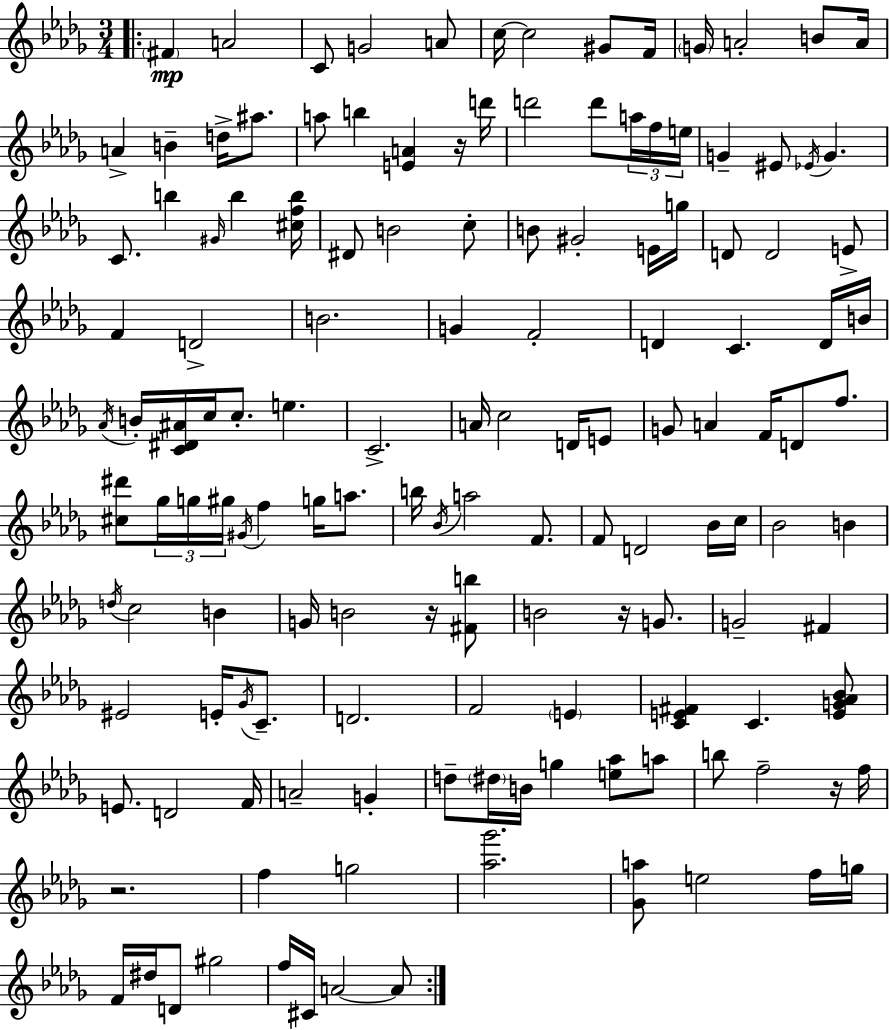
{
  \clef treble
  \numericTimeSignature
  \time 3/4
  \key bes \minor
  \repeat volta 2 { \bar ".|:" \parenthesize fis'4\mp a'2 | c'8 g'2 a'8 | c''16~ c''2 gis'8 f'16 | \parenthesize g'16 a'2-. b'8 a'16 | \break a'4-> b'4-- d''16-> ais''8. | a''8 b''4 <e' a'>4 r16 d'''16 | d'''2 d'''8 \tuplet 3/2 { a''16 f''16 e''16 } | g'4-- eis'8 \acciaccatura { ees'16 } g'4. | \break c'8. b''4 \grace { gis'16 } b''4 <cis'' f'' b''>16 | dis'8 b'2 c''8-. | b'8 gis'2-. e'16 g''16 | d'8 d'2 e'8-> | \break f'4 d'2-> | b'2. | g'4 f'2-. | d'4 c'4. d'16 b'16 | \break \acciaccatura { aes'16 } b'16-. <c' dis' ais'>16 c''16 c''8.-. e''4. | c'2.-> | a'16 c''2 d'16 e'8 | g'8 a'4 f'16 d'8 f''8. | \break <cis'' dis'''>8 \tuplet 3/2 { ges''16 g''16 gis''16 } \acciaccatura { gis'16 } f''4 g''16 a''8. | b''16 \acciaccatura { bes'16 } a''2 f'8. | f'8 d'2 bes'16 c''16 | bes'2 b'4 | \break \acciaccatura { d''16 } c''2 b'4 | g'16 b'2 r16 <fis' b''>8 | b'2 r16 g'8. | g'2-- fis'4 | \break eis'2 e'16-. \acciaccatura { ges'16 } c'8.-- | d'2. | f'2 \parenthesize e'4 | <c' e' fis'>4 c'4. <e' g' aes' bes'>8 | \break e'8. d'2 f'16 | a'2-- g'4-. | d''8-- \parenthesize dis''16 b'16 g''4 <e'' aes''>8 a''8 | b''8 f''2-- r16 f''16 | \break r2. | f''4 g''2 | <aes'' ges'''>2. | <ges' a''>8 e''2 f''16 g''16 | \break f'16 dis''16 d'8 gis''2 | f''16 cis'16 a'2~ a'8 | }
}